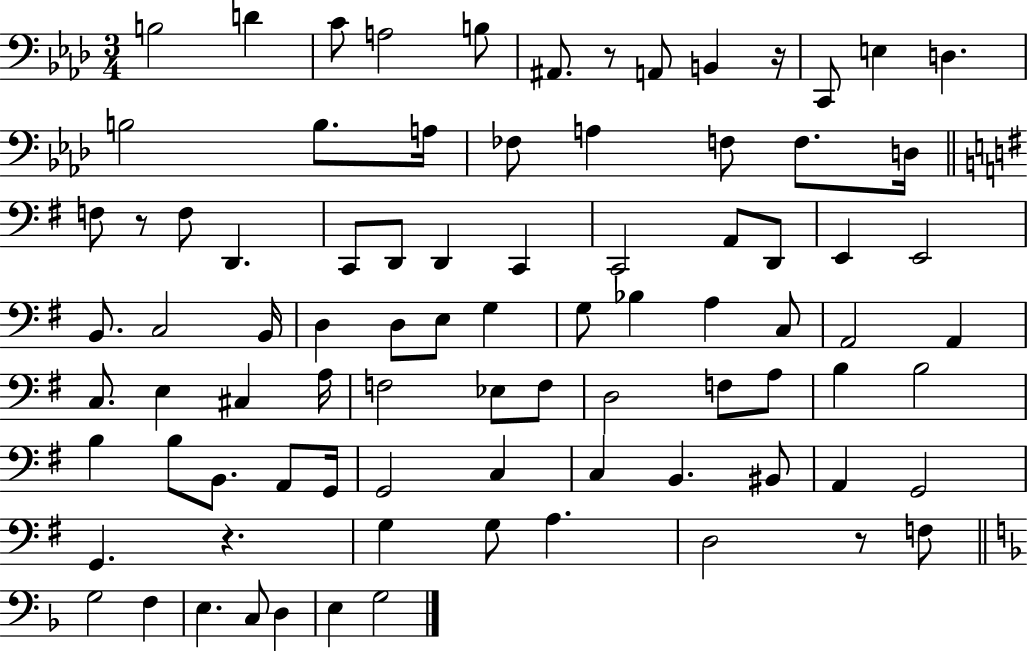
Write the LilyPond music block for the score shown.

{
  \clef bass
  \numericTimeSignature
  \time 3/4
  \key aes \major
  b2 d'4 | c'8 a2 b8 | ais,8. r8 a,8 b,4 r16 | c,8 e4 d4. | \break b2 b8. a16 | fes8 a4 f8 f8. d16 | \bar "||" \break \key g \major f8 r8 f8 d,4. | c,8 d,8 d,4 c,4 | c,2 a,8 d,8 | e,4 e,2 | \break b,8. c2 b,16 | d4 d8 e8 g4 | g8 bes4 a4 c8 | a,2 a,4 | \break c8. e4 cis4 a16 | f2 ees8 f8 | d2 f8 a8 | b4 b2 | \break b4 b8 b,8. a,8 g,16 | g,2 c4 | c4 b,4. bis,8 | a,4 g,2 | \break g,4. r4. | g4 g8 a4. | d2 r8 f8 | \bar "||" \break \key d \minor g2 f4 | e4. c8 d4 | e4 g2 | \bar "|."
}